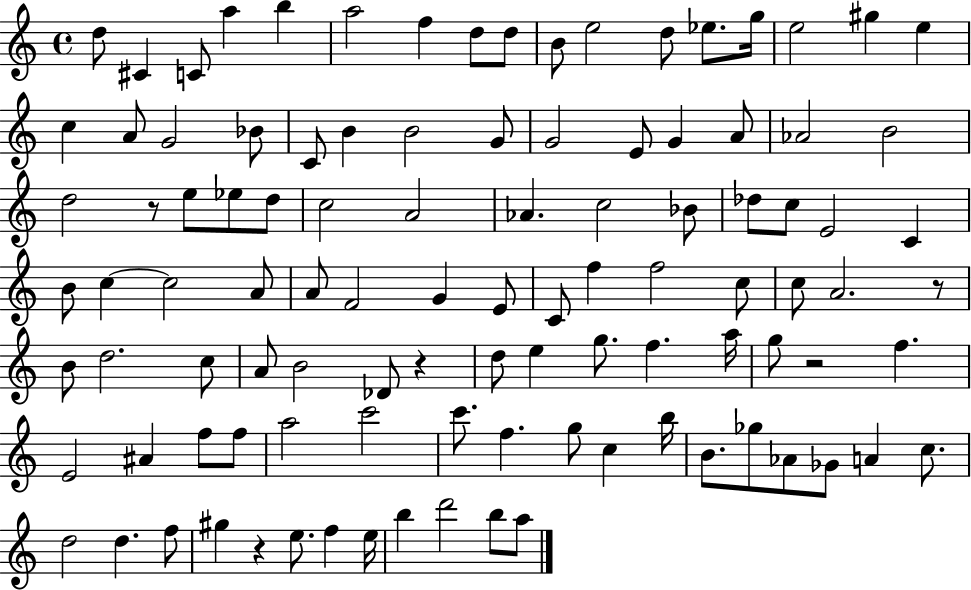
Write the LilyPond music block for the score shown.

{
  \clef treble
  \time 4/4
  \defaultTimeSignature
  \key c \major
  d''8 cis'4 c'8 a''4 b''4 | a''2 f''4 d''8 d''8 | b'8 e''2 d''8 ees''8. g''16 | e''2 gis''4 e''4 | \break c''4 a'8 g'2 bes'8 | c'8 b'4 b'2 g'8 | g'2 e'8 g'4 a'8 | aes'2 b'2 | \break d''2 r8 e''8 ees''8 d''8 | c''2 a'2 | aes'4. c''2 bes'8 | des''8 c''8 e'2 c'4 | \break b'8 c''4~ c''2 a'8 | a'8 f'2 g'4 e'8 | c'8 f''4 f''2 c''8 | c''8 a'2. r8 | \break b'8 d''2. c''8 | a'8 b'2 des'8 r4 | d''8 e''4 g''8. f''4. a''16 | g''8 r2 f''4. | \break e'2 ais'4 f''8 f''8 | a''2 c'''2 | c'''8. f''4. g''8 c''4 b''16 | b'8. ges''8 aes'8 ges'8 a'4 c''8. | \break d''2 d''4. f''8 | gis''4 r4 e''8. f''4 e''16 | b''4 d'''2 b''8 a''8 | \bar "|."
}